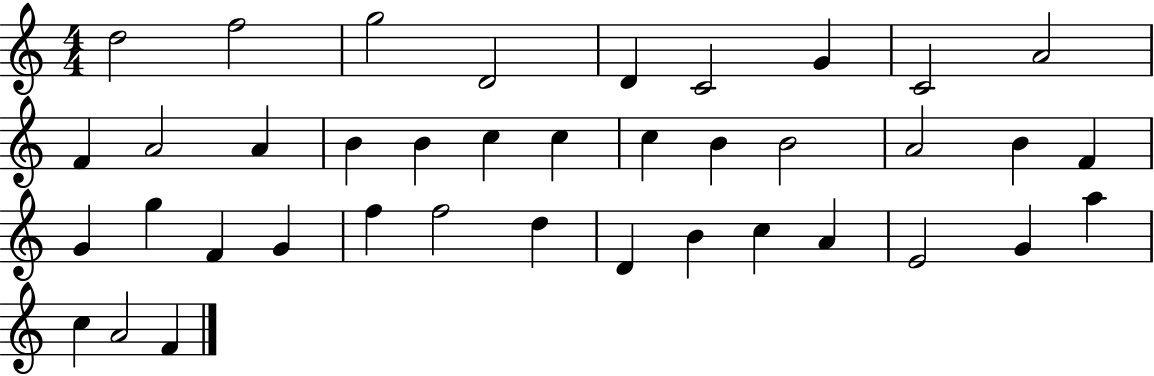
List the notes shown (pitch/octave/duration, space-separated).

D5/h F5/h G5/h D4/h D4/q C4/h G4/q C4/h A4/h F4/q A4/h A4/q B4/q B4/q C5/q C5/q C5/q B4/q B4/h A4/h B4/q F4/q G4/q G5/q F4/q G4/q F5/q F5/h D5/q D4/q B4/q C5/q A4/q E4/h G4/q A5/q C5/q A4/h F4/q